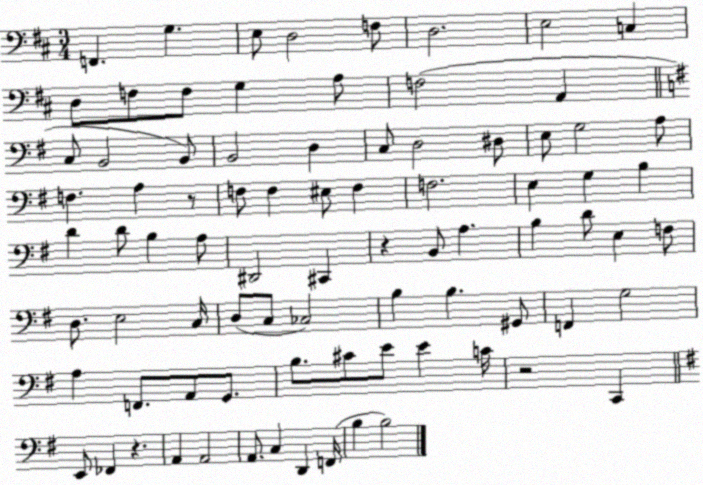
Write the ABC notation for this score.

X:1
T:
M:3/4
L:1/8
K:D clef=bass
=F,,3 G,3 | E, D,4 =F, | D,6 | E,4 =C,2 |
D, =F, =F, G,2 A, | (=F,4 A,,2 ||
K:G clef=bass
C, B,,4 B,,) | B,,4 D,2 | C, D,4 ^D, | E, G,4 A, |
=F,3 A,2 z | =F, =F,2 ^E, =F,2 | =F,6 | E,2 G,2 B,2 |
D2 D B,2 A, | ^D,,4 ^C,,2 | z2 B,, A,3 | B,2 D E,2 =F, |
D,3/2 E,4 C,/2 | (D, C, _C,4) | B,2 B,3 ^G,, | =F,,2 G,4 |
A,2 =F,,3/2 A,, G,,3/2 | B,3/2 ^C E E2 =C/2 | z4 C,,2 ||
K:G clef=bass
E,, _F,,2 z3 | A,,2 A,,4 | A,,3/2 C,2 D,,2 (=F,,/2 | B,2 B,4) |]